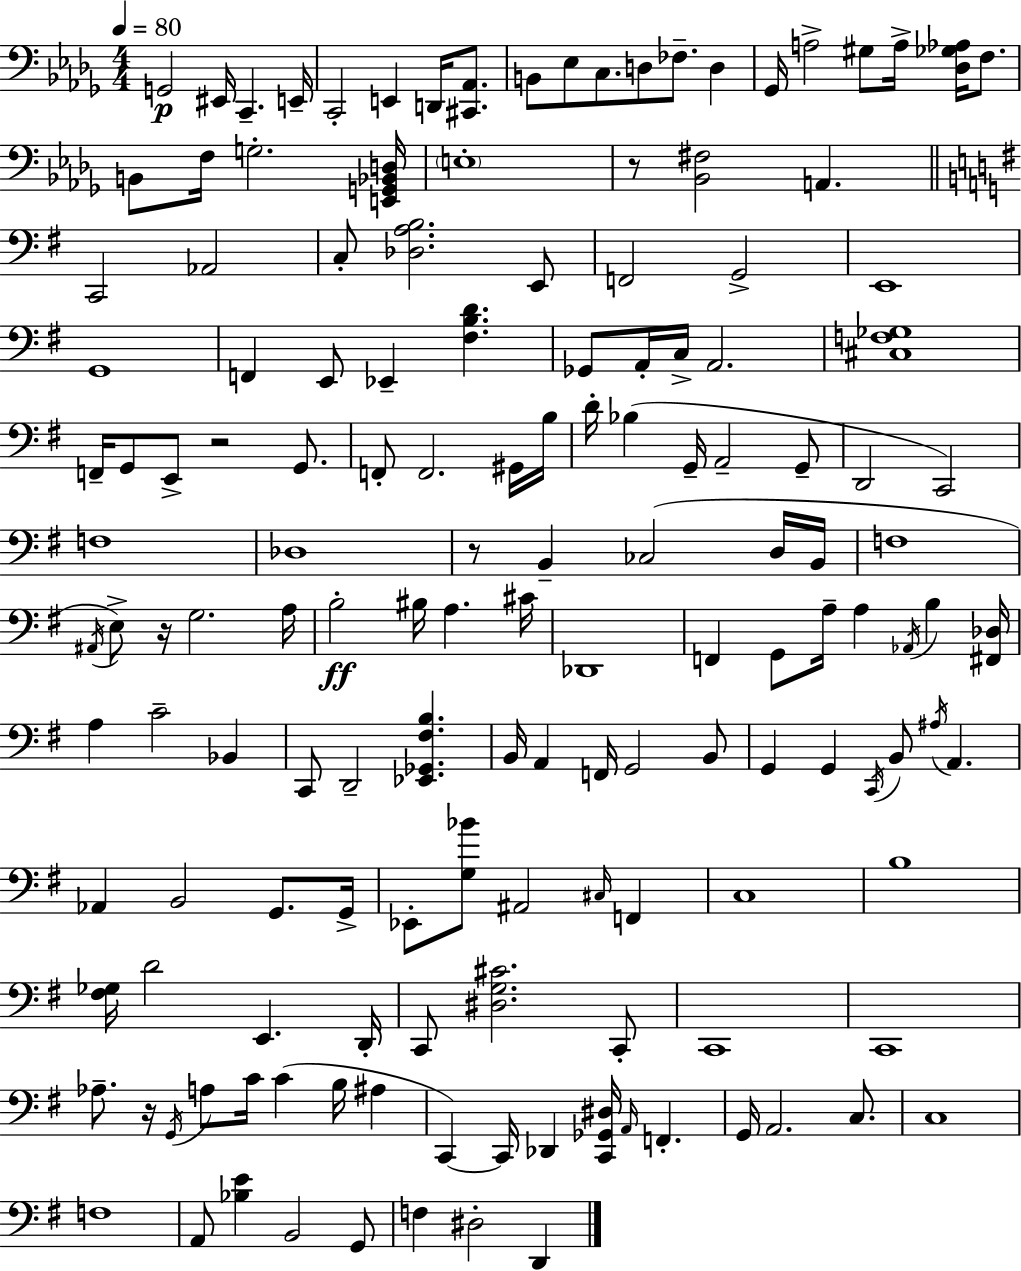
{
  \clef bass
  \numericTimeSignature
  \time 4/4
  \key bes \minor
  \tempo 4 = 80
  g,2\p eis,16 c,4.-- e,16-- | c,2-. e,4 d,16 <cis, aes,>8. | b,8 ees8 c8. d8 fes8.-- d4 | ges,16 a2-> gis8 a16-> <des ges aes>16 f8. | \break b,8 f16 g2.-. <e, g, bes, d>16 | \parenthesize e1-. | r8 <bes, fis>2 a,4. | \bar "||" \break \key g \major c,2 aes,2 | c8-. <des a b>2. e,8 | f,2 g,2-> | e,1 | \break g,1 | f,4 e,8 ees,4-- <fis b d'>4. | ges,8 a,16-. c16-> a,2. | <cis f ges>1 | \break f,16-- g,8 e,8-> r2 g,8. | f,8-. f,2. gis,16 b16 | d'16-. bes4( g,16-- a,2-- g,8-- | d,2 c,2) | \break f1 | des1 | r8 b,4-- ces2( d16 b,16 | f1 | \break \acciaccatura { ais,16 } e8->) r16 g2. a16 | b2-.\ff bis16 a4. cis'16 | des,1 | f,4 g,8 a16-- a4 \acciaccatura { aes,16 } b4 <fis, des>16 | \break a4 c'2-- bes,4 | c,8 d,2-- <ees, ges, fis b>4. | b,16 a,4 f,16 g,2 b,8 | g,4 g,4 \acciaccatura { c,16 } b,8 \acciaccatura { ais16 } a,4. | \break aes,4 b,2 g,8. g,16-> | ees,8-. <g bes'>8 ais,2 \grace { cis16 } f,4 | c1 | b1 | \break <fis ges>16 d'2 e,4. d,16-. | c,8 <dis g cis'>2. c,8-. | c,1 | c,1 | \break aes8.-- r16 \acciaccatura { g,16 } a8 c'16 c'4( b16 ais4 | c,4~) c,16 des,4 <c, ges, dis>16 \grace { a,16 } f,4.-. | g,16 a,2. c8. | c1 | \break f1 | a,8 <bes e'>4 b,2 g,8 | f4 dis2-. d,4 | \bar "|."
}